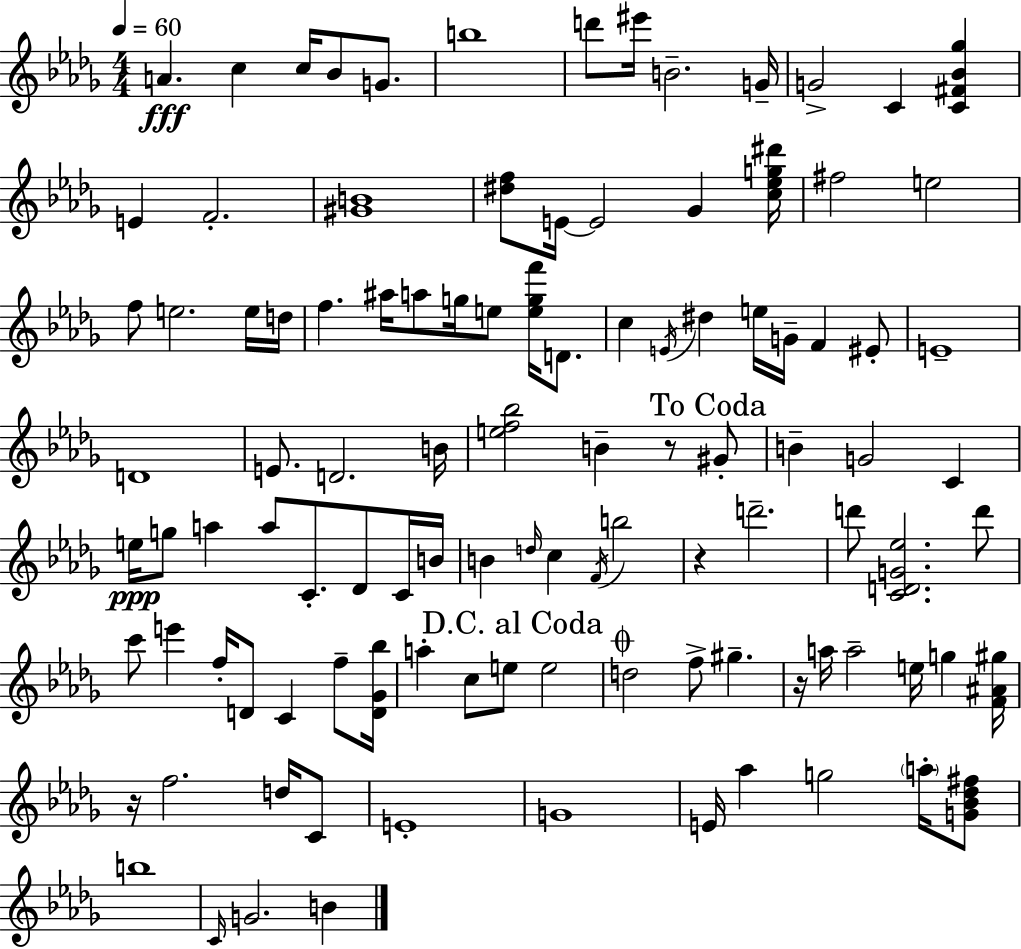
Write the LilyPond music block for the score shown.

{
  \clef treble
  \numericTimeSignature
  \time 4/4
  \key bes \minor
  \tempo 4 = 60
  a'4.\fff c''4 c''16 bes'8 g'8. | b''1 | d'''8 eis'''16 b'2.-- g'16-- | g'2-> c'4 <c' fis' bes' ges''>4 | \break e'4 f'2.-. | <gis' b'>1 | <dis'' f''>8 e'16~ e'2 ges'4 <c'' ees'' g'' dis'''>16 | fis''2 e''2 | \break f''8 e''2. e''16 d''16 | f''4. ais''16 a''8 g''16 e''8 <e'' g'' f'''>16 d'8. | c''4 \acciaccatura { e'16 } dis''4 e''16 g'16-- f'4 eis'8-. | e'1-- | \break d'1 | e'8. d'2. b'16 | <e'' f'' bes''>2 b'4-- r8 gis'8-. | \once \override Score.RehearsalMark.break-visibility = #begin-of-line-invisible \once \override Score.RehearsalMark.self-alignment-X = #RIGHT \mark "To Coda" b'4-- g'2 c'4 | \break e''16\ppp g''8 a''4 a''8 c'8.-. des'8 c'16 b'16 | b'4 \grace { d''16 } c''4 \acciaccatura { f'16 } b''2 | r4 d'''2.-- | d'''8 <c' d' g' ees''>2. d'''8 | \break c'''8 e'''4 f''16-. d'8 c'4 f''8-- <d' ges' bes''>16 | a''4-. c''8 e''8 e''2 | \once \override Score.RehearsalMark.break-visibility = #begin-of-line-invisible \once \override Score.RehearsalMark.self-alignment-X = #RIGHT \mark "D.C. al Coda" <>^\markup { \musicglyph "scripts.coda" } d''2 f''8-> gis''4.-- | r16 a''16 a''2-- e''16 g''4 <f' ais' gis''>16 | \break r16 f''2. d''16 c'8 | e'1-. | g'1 | e'16 aes''4 g''2 \parenthesize a''16-. <g' bes' des'' fis''>8 | \break b''1 | \grace { c'16 } g'2. b'4 | \bar "|."
}